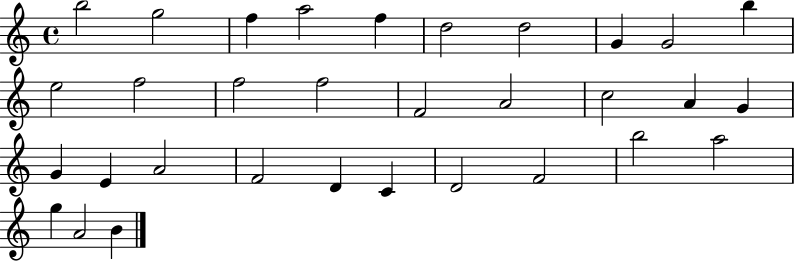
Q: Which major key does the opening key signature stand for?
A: C major